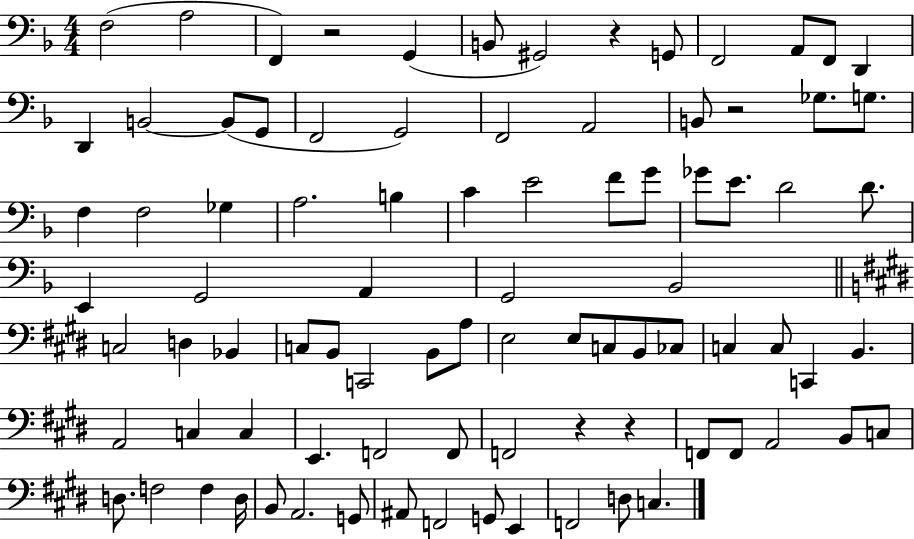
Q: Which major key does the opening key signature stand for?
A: F major